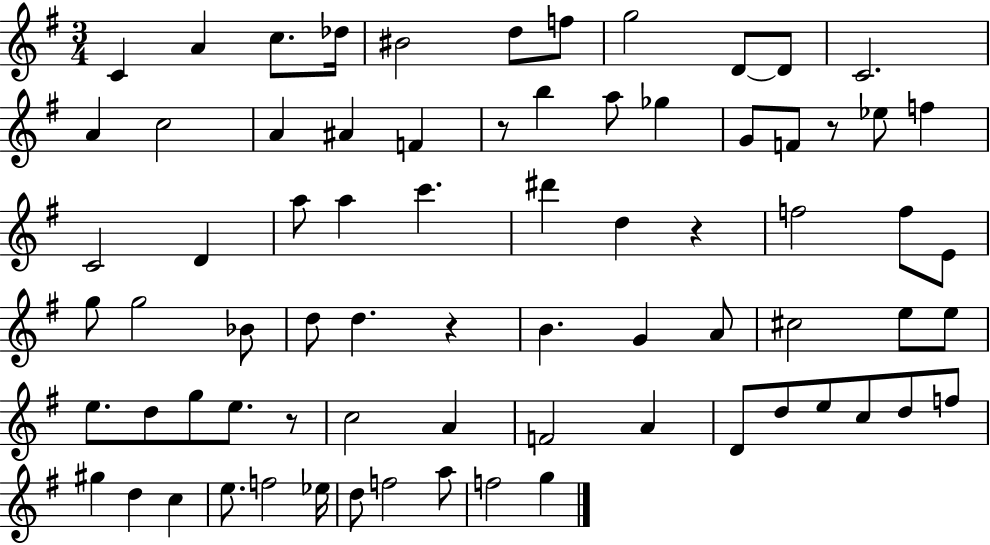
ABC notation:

X:1
T:
M:3/4
L:1/8
K:G
C2 A2 c3/2 _d/2 | ^B4 d =f | g4 D- D | C6 |
A2 c4 | A2 ^A2 =F2 | z b2 a _g2 | G =F z _e =f2 |
C4 D2 | a a2 c'3 | ^d'2 =d2 z2 | =f4 =f E |
g g4 _B | d d3 z2 | B3 G2 A | ^c4 e e |
e3/2 d g e3/2 z | c4 A2 | =F4 A2 | D d e c d =f |
^g2 d2 c2 | e3/2 =f4 _e/2 | d =f4 a | =f4 g2 |]